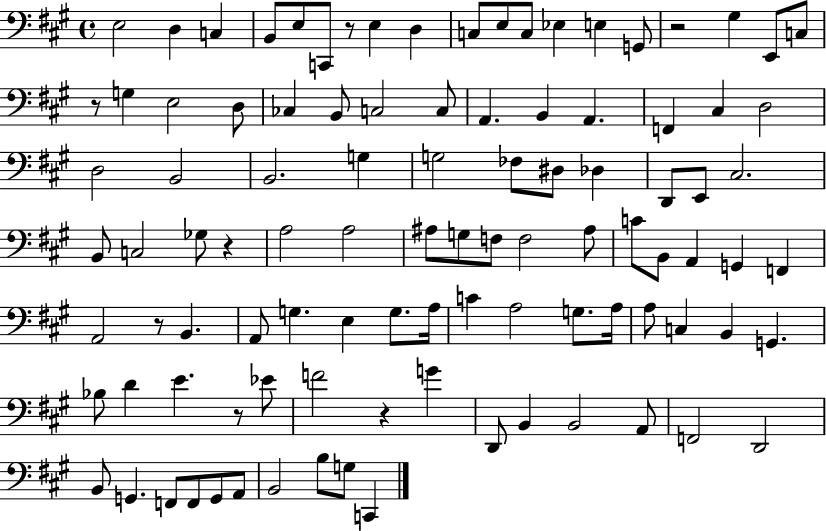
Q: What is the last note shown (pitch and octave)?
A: C2